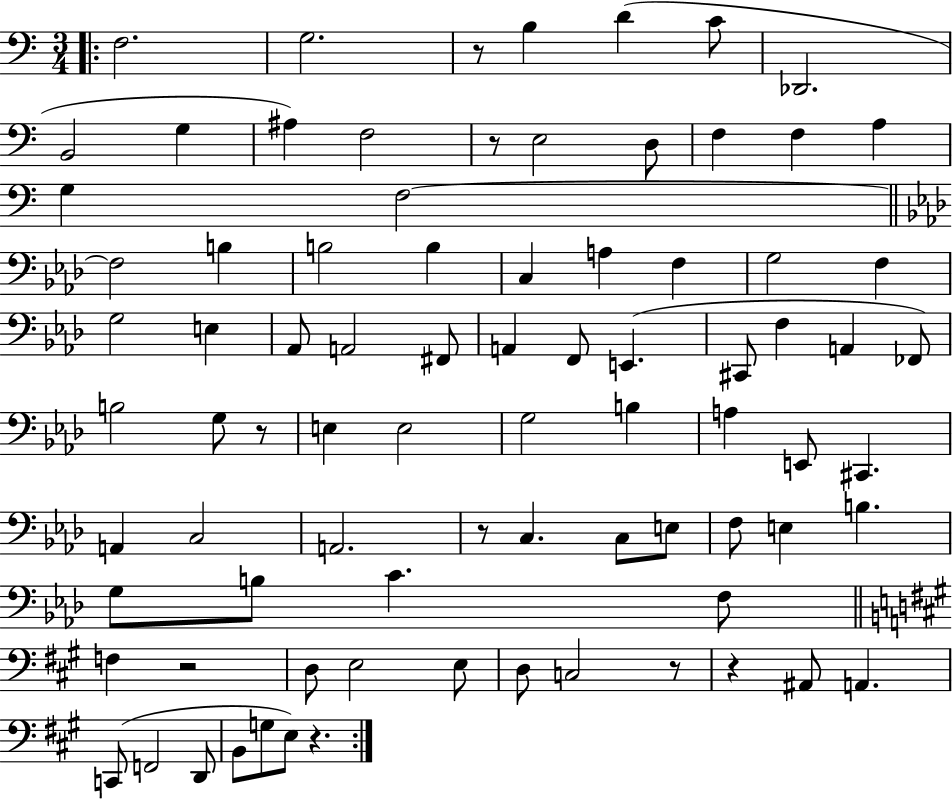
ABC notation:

X:1
T:
M:3/4
L:1/8
K:C clef=bass
|: F,6 | G,6 | z B,2 (D2 C | _D,,6 |
B,,4 G,2 | ^A,2) F,4 | z E,4 D, | F,2 F,2 A,2 |
G,2 F,4- ||
K:Ab clef=bass
F,4 =B,2 | =B,4 =B,2 | C,2 =A,2 F,2 | G,4 F,2 |
G,4 =E,2 | A,, =A,,4 ^F,, | =A,,2 F,, (=E,,3 | ^C,, F,2 =A,,2 _F,,) |
=B,4 G, z | =E,2 =E,4 | G,4 =B,2 | =A,2 =E,, ^C,,3 |
=A,,2 C,4 | =A,,6 | z C,3 C, =E, | F, =E,2 =B,3 |
G, =B, C3 F, ||
K:A clef=bass
=F,2 z4 | D, E,4 E, | D, =C,4 z | z2 ^A,, =A,,3 |
(=C,, =F,,4 D,, | B,, =G, E,) z3 :|